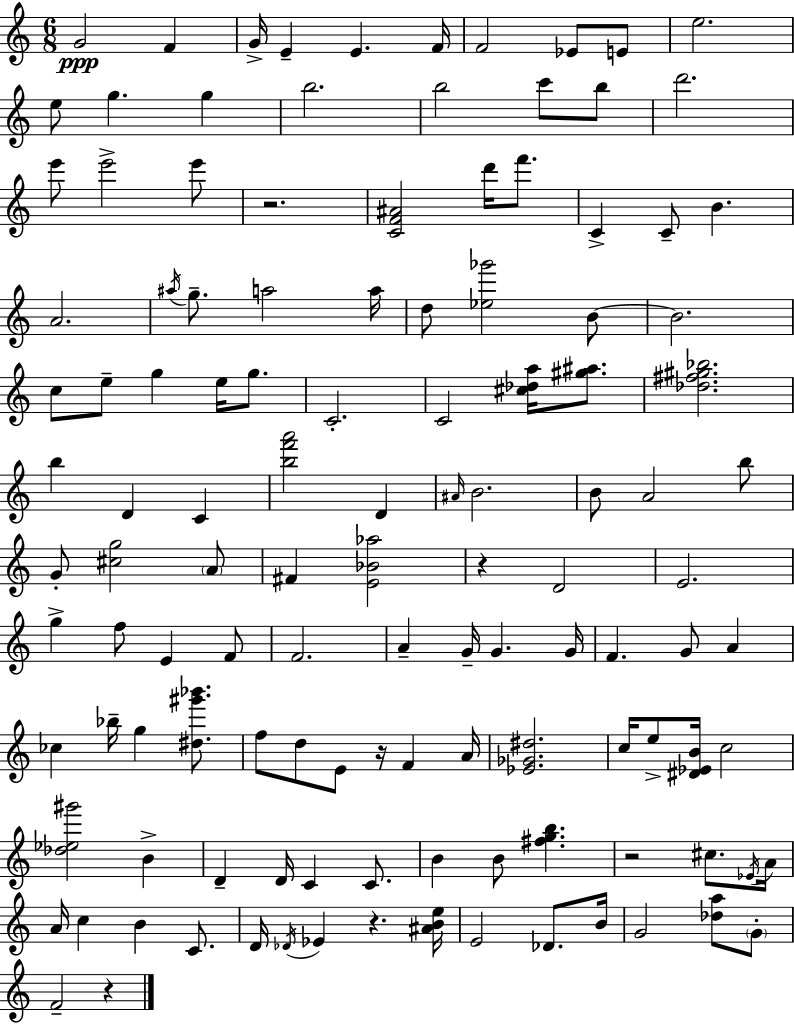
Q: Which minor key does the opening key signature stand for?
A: A minor